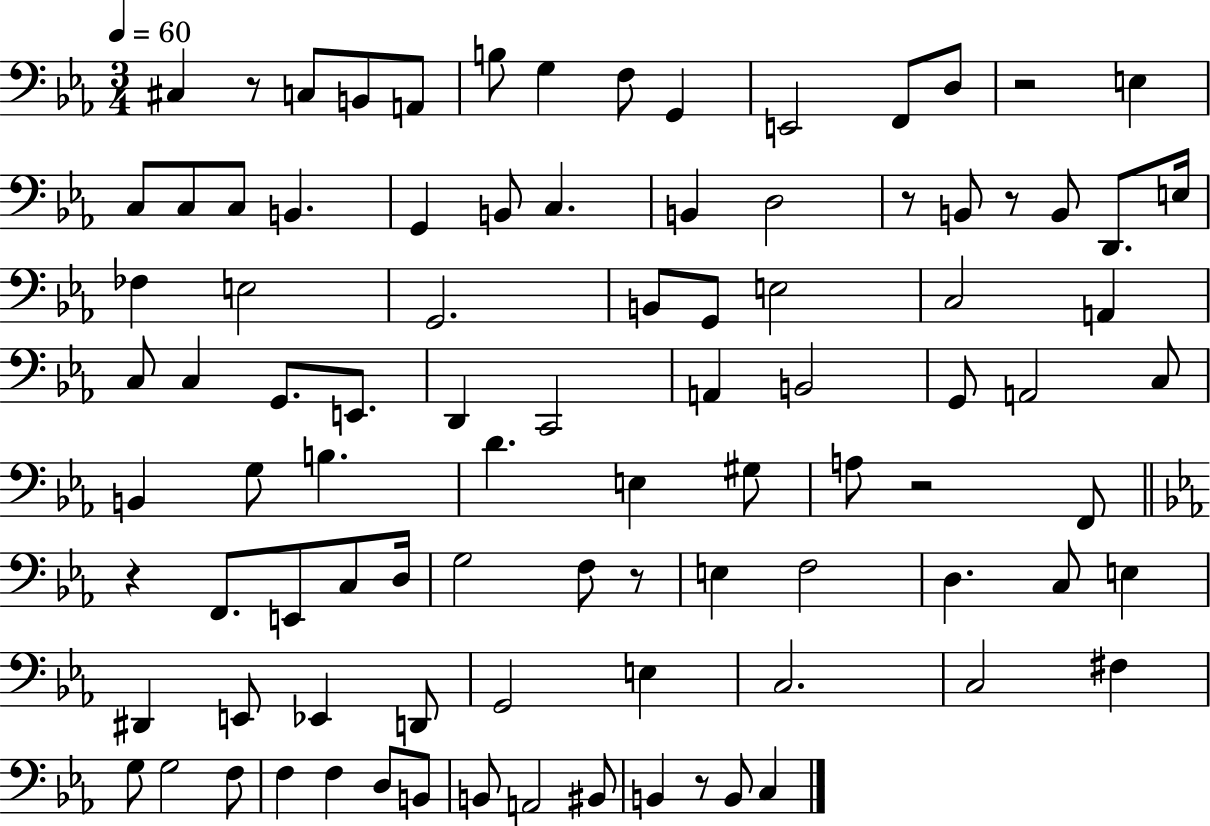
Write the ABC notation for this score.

X:1
T:
M:3/4
L:1/8
Q:1/4=60
K:Eb clef=bass
^C,2 z =C, =B,, =A,, | =B, G,2 F, G,,2 | =E,,4 F,, D, | z4 =E,2 |
C, C, C, =B,,3 | G,,2 =B,, C,3 | =B,,2 D,4 | z =B,, z =B,, D,,3/2 =E,/2 |
_F,2 =E,4 | G,,6 | =B,, G,, =E,4 | C,4 =A,,2 |
C, C,2 G,,3/2 =E,,3/2 | D,,2 C,,4 | =A,,2 =B,,4 | G,, =A,,4 C, |
=B,,2 G, =B,3 | D3 =E,2 ^G, | =A, z4 F,, ||
K:Eb clef=bass
z2 F,,3/2 =E,, C, D,/2 | G,4 F, z | =E,2 F,4 | D,3 C, =E,2 |
^D,,2 =E,, _E,,2 =D,, | G,,4 =E,2 | C,6 | C,4 ^F,2 |
G, G,4 F, | F,2 F,2 D, =B,, | =B,, =A,,4 ^B,, | =B,,2 z =B,, C,2 |]